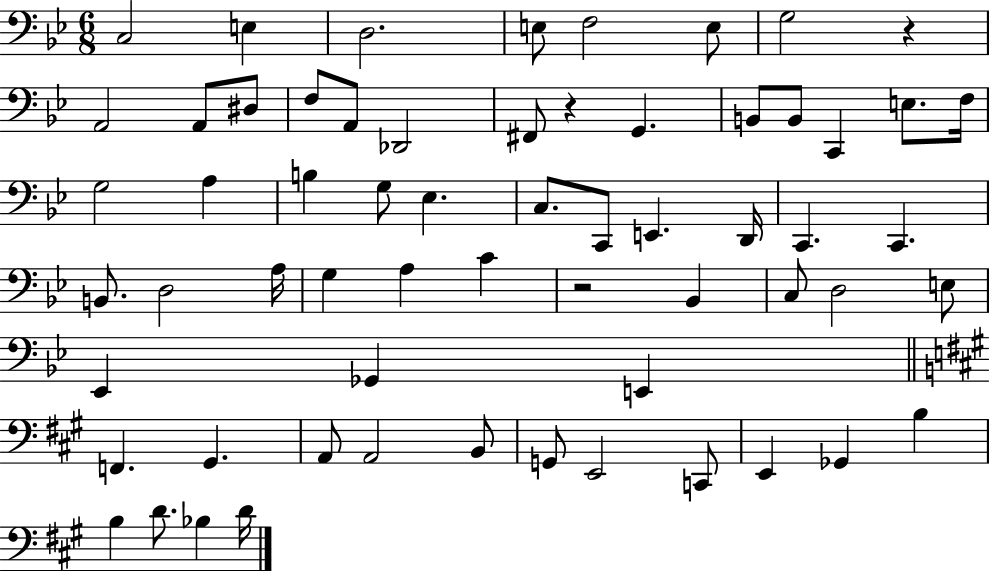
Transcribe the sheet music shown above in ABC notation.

X:1
T:
M:6/8
L:1/8
K:Bb clef=bass
C,4 =E,2 | D,6 | =E, F,4 =E, | G,4 z2 |
A,,4 A,, ^D, | F, A,, _D,,4 | ^F,, z2 G,,3 | =B,, =B,, C,,2 =E,3/2 F,/2 |
G,4 A,2 | =B,2 G, E,3 | C,3/2 C,, =E,,3 D,,/2 | C,,3 C,,3 |
=B,,3/2 D,4 A,/2 | G,2 A,2 C2 | z4 B,,2 | C, D,4 =E, |
E,,2 _G,,2 =E,,2 ||
K:A clef=bass
=F,,3 G,,3 | A,, A,,4 B,, | =G,, E,,4 =C,, | E,,2 _G,,2 B,2 |
B,2 D3/2 _B,2 D/2 |]